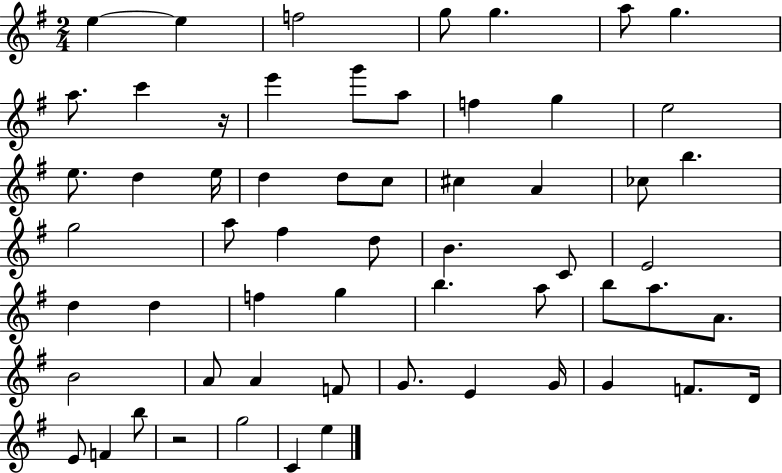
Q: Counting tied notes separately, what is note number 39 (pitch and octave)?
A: B5